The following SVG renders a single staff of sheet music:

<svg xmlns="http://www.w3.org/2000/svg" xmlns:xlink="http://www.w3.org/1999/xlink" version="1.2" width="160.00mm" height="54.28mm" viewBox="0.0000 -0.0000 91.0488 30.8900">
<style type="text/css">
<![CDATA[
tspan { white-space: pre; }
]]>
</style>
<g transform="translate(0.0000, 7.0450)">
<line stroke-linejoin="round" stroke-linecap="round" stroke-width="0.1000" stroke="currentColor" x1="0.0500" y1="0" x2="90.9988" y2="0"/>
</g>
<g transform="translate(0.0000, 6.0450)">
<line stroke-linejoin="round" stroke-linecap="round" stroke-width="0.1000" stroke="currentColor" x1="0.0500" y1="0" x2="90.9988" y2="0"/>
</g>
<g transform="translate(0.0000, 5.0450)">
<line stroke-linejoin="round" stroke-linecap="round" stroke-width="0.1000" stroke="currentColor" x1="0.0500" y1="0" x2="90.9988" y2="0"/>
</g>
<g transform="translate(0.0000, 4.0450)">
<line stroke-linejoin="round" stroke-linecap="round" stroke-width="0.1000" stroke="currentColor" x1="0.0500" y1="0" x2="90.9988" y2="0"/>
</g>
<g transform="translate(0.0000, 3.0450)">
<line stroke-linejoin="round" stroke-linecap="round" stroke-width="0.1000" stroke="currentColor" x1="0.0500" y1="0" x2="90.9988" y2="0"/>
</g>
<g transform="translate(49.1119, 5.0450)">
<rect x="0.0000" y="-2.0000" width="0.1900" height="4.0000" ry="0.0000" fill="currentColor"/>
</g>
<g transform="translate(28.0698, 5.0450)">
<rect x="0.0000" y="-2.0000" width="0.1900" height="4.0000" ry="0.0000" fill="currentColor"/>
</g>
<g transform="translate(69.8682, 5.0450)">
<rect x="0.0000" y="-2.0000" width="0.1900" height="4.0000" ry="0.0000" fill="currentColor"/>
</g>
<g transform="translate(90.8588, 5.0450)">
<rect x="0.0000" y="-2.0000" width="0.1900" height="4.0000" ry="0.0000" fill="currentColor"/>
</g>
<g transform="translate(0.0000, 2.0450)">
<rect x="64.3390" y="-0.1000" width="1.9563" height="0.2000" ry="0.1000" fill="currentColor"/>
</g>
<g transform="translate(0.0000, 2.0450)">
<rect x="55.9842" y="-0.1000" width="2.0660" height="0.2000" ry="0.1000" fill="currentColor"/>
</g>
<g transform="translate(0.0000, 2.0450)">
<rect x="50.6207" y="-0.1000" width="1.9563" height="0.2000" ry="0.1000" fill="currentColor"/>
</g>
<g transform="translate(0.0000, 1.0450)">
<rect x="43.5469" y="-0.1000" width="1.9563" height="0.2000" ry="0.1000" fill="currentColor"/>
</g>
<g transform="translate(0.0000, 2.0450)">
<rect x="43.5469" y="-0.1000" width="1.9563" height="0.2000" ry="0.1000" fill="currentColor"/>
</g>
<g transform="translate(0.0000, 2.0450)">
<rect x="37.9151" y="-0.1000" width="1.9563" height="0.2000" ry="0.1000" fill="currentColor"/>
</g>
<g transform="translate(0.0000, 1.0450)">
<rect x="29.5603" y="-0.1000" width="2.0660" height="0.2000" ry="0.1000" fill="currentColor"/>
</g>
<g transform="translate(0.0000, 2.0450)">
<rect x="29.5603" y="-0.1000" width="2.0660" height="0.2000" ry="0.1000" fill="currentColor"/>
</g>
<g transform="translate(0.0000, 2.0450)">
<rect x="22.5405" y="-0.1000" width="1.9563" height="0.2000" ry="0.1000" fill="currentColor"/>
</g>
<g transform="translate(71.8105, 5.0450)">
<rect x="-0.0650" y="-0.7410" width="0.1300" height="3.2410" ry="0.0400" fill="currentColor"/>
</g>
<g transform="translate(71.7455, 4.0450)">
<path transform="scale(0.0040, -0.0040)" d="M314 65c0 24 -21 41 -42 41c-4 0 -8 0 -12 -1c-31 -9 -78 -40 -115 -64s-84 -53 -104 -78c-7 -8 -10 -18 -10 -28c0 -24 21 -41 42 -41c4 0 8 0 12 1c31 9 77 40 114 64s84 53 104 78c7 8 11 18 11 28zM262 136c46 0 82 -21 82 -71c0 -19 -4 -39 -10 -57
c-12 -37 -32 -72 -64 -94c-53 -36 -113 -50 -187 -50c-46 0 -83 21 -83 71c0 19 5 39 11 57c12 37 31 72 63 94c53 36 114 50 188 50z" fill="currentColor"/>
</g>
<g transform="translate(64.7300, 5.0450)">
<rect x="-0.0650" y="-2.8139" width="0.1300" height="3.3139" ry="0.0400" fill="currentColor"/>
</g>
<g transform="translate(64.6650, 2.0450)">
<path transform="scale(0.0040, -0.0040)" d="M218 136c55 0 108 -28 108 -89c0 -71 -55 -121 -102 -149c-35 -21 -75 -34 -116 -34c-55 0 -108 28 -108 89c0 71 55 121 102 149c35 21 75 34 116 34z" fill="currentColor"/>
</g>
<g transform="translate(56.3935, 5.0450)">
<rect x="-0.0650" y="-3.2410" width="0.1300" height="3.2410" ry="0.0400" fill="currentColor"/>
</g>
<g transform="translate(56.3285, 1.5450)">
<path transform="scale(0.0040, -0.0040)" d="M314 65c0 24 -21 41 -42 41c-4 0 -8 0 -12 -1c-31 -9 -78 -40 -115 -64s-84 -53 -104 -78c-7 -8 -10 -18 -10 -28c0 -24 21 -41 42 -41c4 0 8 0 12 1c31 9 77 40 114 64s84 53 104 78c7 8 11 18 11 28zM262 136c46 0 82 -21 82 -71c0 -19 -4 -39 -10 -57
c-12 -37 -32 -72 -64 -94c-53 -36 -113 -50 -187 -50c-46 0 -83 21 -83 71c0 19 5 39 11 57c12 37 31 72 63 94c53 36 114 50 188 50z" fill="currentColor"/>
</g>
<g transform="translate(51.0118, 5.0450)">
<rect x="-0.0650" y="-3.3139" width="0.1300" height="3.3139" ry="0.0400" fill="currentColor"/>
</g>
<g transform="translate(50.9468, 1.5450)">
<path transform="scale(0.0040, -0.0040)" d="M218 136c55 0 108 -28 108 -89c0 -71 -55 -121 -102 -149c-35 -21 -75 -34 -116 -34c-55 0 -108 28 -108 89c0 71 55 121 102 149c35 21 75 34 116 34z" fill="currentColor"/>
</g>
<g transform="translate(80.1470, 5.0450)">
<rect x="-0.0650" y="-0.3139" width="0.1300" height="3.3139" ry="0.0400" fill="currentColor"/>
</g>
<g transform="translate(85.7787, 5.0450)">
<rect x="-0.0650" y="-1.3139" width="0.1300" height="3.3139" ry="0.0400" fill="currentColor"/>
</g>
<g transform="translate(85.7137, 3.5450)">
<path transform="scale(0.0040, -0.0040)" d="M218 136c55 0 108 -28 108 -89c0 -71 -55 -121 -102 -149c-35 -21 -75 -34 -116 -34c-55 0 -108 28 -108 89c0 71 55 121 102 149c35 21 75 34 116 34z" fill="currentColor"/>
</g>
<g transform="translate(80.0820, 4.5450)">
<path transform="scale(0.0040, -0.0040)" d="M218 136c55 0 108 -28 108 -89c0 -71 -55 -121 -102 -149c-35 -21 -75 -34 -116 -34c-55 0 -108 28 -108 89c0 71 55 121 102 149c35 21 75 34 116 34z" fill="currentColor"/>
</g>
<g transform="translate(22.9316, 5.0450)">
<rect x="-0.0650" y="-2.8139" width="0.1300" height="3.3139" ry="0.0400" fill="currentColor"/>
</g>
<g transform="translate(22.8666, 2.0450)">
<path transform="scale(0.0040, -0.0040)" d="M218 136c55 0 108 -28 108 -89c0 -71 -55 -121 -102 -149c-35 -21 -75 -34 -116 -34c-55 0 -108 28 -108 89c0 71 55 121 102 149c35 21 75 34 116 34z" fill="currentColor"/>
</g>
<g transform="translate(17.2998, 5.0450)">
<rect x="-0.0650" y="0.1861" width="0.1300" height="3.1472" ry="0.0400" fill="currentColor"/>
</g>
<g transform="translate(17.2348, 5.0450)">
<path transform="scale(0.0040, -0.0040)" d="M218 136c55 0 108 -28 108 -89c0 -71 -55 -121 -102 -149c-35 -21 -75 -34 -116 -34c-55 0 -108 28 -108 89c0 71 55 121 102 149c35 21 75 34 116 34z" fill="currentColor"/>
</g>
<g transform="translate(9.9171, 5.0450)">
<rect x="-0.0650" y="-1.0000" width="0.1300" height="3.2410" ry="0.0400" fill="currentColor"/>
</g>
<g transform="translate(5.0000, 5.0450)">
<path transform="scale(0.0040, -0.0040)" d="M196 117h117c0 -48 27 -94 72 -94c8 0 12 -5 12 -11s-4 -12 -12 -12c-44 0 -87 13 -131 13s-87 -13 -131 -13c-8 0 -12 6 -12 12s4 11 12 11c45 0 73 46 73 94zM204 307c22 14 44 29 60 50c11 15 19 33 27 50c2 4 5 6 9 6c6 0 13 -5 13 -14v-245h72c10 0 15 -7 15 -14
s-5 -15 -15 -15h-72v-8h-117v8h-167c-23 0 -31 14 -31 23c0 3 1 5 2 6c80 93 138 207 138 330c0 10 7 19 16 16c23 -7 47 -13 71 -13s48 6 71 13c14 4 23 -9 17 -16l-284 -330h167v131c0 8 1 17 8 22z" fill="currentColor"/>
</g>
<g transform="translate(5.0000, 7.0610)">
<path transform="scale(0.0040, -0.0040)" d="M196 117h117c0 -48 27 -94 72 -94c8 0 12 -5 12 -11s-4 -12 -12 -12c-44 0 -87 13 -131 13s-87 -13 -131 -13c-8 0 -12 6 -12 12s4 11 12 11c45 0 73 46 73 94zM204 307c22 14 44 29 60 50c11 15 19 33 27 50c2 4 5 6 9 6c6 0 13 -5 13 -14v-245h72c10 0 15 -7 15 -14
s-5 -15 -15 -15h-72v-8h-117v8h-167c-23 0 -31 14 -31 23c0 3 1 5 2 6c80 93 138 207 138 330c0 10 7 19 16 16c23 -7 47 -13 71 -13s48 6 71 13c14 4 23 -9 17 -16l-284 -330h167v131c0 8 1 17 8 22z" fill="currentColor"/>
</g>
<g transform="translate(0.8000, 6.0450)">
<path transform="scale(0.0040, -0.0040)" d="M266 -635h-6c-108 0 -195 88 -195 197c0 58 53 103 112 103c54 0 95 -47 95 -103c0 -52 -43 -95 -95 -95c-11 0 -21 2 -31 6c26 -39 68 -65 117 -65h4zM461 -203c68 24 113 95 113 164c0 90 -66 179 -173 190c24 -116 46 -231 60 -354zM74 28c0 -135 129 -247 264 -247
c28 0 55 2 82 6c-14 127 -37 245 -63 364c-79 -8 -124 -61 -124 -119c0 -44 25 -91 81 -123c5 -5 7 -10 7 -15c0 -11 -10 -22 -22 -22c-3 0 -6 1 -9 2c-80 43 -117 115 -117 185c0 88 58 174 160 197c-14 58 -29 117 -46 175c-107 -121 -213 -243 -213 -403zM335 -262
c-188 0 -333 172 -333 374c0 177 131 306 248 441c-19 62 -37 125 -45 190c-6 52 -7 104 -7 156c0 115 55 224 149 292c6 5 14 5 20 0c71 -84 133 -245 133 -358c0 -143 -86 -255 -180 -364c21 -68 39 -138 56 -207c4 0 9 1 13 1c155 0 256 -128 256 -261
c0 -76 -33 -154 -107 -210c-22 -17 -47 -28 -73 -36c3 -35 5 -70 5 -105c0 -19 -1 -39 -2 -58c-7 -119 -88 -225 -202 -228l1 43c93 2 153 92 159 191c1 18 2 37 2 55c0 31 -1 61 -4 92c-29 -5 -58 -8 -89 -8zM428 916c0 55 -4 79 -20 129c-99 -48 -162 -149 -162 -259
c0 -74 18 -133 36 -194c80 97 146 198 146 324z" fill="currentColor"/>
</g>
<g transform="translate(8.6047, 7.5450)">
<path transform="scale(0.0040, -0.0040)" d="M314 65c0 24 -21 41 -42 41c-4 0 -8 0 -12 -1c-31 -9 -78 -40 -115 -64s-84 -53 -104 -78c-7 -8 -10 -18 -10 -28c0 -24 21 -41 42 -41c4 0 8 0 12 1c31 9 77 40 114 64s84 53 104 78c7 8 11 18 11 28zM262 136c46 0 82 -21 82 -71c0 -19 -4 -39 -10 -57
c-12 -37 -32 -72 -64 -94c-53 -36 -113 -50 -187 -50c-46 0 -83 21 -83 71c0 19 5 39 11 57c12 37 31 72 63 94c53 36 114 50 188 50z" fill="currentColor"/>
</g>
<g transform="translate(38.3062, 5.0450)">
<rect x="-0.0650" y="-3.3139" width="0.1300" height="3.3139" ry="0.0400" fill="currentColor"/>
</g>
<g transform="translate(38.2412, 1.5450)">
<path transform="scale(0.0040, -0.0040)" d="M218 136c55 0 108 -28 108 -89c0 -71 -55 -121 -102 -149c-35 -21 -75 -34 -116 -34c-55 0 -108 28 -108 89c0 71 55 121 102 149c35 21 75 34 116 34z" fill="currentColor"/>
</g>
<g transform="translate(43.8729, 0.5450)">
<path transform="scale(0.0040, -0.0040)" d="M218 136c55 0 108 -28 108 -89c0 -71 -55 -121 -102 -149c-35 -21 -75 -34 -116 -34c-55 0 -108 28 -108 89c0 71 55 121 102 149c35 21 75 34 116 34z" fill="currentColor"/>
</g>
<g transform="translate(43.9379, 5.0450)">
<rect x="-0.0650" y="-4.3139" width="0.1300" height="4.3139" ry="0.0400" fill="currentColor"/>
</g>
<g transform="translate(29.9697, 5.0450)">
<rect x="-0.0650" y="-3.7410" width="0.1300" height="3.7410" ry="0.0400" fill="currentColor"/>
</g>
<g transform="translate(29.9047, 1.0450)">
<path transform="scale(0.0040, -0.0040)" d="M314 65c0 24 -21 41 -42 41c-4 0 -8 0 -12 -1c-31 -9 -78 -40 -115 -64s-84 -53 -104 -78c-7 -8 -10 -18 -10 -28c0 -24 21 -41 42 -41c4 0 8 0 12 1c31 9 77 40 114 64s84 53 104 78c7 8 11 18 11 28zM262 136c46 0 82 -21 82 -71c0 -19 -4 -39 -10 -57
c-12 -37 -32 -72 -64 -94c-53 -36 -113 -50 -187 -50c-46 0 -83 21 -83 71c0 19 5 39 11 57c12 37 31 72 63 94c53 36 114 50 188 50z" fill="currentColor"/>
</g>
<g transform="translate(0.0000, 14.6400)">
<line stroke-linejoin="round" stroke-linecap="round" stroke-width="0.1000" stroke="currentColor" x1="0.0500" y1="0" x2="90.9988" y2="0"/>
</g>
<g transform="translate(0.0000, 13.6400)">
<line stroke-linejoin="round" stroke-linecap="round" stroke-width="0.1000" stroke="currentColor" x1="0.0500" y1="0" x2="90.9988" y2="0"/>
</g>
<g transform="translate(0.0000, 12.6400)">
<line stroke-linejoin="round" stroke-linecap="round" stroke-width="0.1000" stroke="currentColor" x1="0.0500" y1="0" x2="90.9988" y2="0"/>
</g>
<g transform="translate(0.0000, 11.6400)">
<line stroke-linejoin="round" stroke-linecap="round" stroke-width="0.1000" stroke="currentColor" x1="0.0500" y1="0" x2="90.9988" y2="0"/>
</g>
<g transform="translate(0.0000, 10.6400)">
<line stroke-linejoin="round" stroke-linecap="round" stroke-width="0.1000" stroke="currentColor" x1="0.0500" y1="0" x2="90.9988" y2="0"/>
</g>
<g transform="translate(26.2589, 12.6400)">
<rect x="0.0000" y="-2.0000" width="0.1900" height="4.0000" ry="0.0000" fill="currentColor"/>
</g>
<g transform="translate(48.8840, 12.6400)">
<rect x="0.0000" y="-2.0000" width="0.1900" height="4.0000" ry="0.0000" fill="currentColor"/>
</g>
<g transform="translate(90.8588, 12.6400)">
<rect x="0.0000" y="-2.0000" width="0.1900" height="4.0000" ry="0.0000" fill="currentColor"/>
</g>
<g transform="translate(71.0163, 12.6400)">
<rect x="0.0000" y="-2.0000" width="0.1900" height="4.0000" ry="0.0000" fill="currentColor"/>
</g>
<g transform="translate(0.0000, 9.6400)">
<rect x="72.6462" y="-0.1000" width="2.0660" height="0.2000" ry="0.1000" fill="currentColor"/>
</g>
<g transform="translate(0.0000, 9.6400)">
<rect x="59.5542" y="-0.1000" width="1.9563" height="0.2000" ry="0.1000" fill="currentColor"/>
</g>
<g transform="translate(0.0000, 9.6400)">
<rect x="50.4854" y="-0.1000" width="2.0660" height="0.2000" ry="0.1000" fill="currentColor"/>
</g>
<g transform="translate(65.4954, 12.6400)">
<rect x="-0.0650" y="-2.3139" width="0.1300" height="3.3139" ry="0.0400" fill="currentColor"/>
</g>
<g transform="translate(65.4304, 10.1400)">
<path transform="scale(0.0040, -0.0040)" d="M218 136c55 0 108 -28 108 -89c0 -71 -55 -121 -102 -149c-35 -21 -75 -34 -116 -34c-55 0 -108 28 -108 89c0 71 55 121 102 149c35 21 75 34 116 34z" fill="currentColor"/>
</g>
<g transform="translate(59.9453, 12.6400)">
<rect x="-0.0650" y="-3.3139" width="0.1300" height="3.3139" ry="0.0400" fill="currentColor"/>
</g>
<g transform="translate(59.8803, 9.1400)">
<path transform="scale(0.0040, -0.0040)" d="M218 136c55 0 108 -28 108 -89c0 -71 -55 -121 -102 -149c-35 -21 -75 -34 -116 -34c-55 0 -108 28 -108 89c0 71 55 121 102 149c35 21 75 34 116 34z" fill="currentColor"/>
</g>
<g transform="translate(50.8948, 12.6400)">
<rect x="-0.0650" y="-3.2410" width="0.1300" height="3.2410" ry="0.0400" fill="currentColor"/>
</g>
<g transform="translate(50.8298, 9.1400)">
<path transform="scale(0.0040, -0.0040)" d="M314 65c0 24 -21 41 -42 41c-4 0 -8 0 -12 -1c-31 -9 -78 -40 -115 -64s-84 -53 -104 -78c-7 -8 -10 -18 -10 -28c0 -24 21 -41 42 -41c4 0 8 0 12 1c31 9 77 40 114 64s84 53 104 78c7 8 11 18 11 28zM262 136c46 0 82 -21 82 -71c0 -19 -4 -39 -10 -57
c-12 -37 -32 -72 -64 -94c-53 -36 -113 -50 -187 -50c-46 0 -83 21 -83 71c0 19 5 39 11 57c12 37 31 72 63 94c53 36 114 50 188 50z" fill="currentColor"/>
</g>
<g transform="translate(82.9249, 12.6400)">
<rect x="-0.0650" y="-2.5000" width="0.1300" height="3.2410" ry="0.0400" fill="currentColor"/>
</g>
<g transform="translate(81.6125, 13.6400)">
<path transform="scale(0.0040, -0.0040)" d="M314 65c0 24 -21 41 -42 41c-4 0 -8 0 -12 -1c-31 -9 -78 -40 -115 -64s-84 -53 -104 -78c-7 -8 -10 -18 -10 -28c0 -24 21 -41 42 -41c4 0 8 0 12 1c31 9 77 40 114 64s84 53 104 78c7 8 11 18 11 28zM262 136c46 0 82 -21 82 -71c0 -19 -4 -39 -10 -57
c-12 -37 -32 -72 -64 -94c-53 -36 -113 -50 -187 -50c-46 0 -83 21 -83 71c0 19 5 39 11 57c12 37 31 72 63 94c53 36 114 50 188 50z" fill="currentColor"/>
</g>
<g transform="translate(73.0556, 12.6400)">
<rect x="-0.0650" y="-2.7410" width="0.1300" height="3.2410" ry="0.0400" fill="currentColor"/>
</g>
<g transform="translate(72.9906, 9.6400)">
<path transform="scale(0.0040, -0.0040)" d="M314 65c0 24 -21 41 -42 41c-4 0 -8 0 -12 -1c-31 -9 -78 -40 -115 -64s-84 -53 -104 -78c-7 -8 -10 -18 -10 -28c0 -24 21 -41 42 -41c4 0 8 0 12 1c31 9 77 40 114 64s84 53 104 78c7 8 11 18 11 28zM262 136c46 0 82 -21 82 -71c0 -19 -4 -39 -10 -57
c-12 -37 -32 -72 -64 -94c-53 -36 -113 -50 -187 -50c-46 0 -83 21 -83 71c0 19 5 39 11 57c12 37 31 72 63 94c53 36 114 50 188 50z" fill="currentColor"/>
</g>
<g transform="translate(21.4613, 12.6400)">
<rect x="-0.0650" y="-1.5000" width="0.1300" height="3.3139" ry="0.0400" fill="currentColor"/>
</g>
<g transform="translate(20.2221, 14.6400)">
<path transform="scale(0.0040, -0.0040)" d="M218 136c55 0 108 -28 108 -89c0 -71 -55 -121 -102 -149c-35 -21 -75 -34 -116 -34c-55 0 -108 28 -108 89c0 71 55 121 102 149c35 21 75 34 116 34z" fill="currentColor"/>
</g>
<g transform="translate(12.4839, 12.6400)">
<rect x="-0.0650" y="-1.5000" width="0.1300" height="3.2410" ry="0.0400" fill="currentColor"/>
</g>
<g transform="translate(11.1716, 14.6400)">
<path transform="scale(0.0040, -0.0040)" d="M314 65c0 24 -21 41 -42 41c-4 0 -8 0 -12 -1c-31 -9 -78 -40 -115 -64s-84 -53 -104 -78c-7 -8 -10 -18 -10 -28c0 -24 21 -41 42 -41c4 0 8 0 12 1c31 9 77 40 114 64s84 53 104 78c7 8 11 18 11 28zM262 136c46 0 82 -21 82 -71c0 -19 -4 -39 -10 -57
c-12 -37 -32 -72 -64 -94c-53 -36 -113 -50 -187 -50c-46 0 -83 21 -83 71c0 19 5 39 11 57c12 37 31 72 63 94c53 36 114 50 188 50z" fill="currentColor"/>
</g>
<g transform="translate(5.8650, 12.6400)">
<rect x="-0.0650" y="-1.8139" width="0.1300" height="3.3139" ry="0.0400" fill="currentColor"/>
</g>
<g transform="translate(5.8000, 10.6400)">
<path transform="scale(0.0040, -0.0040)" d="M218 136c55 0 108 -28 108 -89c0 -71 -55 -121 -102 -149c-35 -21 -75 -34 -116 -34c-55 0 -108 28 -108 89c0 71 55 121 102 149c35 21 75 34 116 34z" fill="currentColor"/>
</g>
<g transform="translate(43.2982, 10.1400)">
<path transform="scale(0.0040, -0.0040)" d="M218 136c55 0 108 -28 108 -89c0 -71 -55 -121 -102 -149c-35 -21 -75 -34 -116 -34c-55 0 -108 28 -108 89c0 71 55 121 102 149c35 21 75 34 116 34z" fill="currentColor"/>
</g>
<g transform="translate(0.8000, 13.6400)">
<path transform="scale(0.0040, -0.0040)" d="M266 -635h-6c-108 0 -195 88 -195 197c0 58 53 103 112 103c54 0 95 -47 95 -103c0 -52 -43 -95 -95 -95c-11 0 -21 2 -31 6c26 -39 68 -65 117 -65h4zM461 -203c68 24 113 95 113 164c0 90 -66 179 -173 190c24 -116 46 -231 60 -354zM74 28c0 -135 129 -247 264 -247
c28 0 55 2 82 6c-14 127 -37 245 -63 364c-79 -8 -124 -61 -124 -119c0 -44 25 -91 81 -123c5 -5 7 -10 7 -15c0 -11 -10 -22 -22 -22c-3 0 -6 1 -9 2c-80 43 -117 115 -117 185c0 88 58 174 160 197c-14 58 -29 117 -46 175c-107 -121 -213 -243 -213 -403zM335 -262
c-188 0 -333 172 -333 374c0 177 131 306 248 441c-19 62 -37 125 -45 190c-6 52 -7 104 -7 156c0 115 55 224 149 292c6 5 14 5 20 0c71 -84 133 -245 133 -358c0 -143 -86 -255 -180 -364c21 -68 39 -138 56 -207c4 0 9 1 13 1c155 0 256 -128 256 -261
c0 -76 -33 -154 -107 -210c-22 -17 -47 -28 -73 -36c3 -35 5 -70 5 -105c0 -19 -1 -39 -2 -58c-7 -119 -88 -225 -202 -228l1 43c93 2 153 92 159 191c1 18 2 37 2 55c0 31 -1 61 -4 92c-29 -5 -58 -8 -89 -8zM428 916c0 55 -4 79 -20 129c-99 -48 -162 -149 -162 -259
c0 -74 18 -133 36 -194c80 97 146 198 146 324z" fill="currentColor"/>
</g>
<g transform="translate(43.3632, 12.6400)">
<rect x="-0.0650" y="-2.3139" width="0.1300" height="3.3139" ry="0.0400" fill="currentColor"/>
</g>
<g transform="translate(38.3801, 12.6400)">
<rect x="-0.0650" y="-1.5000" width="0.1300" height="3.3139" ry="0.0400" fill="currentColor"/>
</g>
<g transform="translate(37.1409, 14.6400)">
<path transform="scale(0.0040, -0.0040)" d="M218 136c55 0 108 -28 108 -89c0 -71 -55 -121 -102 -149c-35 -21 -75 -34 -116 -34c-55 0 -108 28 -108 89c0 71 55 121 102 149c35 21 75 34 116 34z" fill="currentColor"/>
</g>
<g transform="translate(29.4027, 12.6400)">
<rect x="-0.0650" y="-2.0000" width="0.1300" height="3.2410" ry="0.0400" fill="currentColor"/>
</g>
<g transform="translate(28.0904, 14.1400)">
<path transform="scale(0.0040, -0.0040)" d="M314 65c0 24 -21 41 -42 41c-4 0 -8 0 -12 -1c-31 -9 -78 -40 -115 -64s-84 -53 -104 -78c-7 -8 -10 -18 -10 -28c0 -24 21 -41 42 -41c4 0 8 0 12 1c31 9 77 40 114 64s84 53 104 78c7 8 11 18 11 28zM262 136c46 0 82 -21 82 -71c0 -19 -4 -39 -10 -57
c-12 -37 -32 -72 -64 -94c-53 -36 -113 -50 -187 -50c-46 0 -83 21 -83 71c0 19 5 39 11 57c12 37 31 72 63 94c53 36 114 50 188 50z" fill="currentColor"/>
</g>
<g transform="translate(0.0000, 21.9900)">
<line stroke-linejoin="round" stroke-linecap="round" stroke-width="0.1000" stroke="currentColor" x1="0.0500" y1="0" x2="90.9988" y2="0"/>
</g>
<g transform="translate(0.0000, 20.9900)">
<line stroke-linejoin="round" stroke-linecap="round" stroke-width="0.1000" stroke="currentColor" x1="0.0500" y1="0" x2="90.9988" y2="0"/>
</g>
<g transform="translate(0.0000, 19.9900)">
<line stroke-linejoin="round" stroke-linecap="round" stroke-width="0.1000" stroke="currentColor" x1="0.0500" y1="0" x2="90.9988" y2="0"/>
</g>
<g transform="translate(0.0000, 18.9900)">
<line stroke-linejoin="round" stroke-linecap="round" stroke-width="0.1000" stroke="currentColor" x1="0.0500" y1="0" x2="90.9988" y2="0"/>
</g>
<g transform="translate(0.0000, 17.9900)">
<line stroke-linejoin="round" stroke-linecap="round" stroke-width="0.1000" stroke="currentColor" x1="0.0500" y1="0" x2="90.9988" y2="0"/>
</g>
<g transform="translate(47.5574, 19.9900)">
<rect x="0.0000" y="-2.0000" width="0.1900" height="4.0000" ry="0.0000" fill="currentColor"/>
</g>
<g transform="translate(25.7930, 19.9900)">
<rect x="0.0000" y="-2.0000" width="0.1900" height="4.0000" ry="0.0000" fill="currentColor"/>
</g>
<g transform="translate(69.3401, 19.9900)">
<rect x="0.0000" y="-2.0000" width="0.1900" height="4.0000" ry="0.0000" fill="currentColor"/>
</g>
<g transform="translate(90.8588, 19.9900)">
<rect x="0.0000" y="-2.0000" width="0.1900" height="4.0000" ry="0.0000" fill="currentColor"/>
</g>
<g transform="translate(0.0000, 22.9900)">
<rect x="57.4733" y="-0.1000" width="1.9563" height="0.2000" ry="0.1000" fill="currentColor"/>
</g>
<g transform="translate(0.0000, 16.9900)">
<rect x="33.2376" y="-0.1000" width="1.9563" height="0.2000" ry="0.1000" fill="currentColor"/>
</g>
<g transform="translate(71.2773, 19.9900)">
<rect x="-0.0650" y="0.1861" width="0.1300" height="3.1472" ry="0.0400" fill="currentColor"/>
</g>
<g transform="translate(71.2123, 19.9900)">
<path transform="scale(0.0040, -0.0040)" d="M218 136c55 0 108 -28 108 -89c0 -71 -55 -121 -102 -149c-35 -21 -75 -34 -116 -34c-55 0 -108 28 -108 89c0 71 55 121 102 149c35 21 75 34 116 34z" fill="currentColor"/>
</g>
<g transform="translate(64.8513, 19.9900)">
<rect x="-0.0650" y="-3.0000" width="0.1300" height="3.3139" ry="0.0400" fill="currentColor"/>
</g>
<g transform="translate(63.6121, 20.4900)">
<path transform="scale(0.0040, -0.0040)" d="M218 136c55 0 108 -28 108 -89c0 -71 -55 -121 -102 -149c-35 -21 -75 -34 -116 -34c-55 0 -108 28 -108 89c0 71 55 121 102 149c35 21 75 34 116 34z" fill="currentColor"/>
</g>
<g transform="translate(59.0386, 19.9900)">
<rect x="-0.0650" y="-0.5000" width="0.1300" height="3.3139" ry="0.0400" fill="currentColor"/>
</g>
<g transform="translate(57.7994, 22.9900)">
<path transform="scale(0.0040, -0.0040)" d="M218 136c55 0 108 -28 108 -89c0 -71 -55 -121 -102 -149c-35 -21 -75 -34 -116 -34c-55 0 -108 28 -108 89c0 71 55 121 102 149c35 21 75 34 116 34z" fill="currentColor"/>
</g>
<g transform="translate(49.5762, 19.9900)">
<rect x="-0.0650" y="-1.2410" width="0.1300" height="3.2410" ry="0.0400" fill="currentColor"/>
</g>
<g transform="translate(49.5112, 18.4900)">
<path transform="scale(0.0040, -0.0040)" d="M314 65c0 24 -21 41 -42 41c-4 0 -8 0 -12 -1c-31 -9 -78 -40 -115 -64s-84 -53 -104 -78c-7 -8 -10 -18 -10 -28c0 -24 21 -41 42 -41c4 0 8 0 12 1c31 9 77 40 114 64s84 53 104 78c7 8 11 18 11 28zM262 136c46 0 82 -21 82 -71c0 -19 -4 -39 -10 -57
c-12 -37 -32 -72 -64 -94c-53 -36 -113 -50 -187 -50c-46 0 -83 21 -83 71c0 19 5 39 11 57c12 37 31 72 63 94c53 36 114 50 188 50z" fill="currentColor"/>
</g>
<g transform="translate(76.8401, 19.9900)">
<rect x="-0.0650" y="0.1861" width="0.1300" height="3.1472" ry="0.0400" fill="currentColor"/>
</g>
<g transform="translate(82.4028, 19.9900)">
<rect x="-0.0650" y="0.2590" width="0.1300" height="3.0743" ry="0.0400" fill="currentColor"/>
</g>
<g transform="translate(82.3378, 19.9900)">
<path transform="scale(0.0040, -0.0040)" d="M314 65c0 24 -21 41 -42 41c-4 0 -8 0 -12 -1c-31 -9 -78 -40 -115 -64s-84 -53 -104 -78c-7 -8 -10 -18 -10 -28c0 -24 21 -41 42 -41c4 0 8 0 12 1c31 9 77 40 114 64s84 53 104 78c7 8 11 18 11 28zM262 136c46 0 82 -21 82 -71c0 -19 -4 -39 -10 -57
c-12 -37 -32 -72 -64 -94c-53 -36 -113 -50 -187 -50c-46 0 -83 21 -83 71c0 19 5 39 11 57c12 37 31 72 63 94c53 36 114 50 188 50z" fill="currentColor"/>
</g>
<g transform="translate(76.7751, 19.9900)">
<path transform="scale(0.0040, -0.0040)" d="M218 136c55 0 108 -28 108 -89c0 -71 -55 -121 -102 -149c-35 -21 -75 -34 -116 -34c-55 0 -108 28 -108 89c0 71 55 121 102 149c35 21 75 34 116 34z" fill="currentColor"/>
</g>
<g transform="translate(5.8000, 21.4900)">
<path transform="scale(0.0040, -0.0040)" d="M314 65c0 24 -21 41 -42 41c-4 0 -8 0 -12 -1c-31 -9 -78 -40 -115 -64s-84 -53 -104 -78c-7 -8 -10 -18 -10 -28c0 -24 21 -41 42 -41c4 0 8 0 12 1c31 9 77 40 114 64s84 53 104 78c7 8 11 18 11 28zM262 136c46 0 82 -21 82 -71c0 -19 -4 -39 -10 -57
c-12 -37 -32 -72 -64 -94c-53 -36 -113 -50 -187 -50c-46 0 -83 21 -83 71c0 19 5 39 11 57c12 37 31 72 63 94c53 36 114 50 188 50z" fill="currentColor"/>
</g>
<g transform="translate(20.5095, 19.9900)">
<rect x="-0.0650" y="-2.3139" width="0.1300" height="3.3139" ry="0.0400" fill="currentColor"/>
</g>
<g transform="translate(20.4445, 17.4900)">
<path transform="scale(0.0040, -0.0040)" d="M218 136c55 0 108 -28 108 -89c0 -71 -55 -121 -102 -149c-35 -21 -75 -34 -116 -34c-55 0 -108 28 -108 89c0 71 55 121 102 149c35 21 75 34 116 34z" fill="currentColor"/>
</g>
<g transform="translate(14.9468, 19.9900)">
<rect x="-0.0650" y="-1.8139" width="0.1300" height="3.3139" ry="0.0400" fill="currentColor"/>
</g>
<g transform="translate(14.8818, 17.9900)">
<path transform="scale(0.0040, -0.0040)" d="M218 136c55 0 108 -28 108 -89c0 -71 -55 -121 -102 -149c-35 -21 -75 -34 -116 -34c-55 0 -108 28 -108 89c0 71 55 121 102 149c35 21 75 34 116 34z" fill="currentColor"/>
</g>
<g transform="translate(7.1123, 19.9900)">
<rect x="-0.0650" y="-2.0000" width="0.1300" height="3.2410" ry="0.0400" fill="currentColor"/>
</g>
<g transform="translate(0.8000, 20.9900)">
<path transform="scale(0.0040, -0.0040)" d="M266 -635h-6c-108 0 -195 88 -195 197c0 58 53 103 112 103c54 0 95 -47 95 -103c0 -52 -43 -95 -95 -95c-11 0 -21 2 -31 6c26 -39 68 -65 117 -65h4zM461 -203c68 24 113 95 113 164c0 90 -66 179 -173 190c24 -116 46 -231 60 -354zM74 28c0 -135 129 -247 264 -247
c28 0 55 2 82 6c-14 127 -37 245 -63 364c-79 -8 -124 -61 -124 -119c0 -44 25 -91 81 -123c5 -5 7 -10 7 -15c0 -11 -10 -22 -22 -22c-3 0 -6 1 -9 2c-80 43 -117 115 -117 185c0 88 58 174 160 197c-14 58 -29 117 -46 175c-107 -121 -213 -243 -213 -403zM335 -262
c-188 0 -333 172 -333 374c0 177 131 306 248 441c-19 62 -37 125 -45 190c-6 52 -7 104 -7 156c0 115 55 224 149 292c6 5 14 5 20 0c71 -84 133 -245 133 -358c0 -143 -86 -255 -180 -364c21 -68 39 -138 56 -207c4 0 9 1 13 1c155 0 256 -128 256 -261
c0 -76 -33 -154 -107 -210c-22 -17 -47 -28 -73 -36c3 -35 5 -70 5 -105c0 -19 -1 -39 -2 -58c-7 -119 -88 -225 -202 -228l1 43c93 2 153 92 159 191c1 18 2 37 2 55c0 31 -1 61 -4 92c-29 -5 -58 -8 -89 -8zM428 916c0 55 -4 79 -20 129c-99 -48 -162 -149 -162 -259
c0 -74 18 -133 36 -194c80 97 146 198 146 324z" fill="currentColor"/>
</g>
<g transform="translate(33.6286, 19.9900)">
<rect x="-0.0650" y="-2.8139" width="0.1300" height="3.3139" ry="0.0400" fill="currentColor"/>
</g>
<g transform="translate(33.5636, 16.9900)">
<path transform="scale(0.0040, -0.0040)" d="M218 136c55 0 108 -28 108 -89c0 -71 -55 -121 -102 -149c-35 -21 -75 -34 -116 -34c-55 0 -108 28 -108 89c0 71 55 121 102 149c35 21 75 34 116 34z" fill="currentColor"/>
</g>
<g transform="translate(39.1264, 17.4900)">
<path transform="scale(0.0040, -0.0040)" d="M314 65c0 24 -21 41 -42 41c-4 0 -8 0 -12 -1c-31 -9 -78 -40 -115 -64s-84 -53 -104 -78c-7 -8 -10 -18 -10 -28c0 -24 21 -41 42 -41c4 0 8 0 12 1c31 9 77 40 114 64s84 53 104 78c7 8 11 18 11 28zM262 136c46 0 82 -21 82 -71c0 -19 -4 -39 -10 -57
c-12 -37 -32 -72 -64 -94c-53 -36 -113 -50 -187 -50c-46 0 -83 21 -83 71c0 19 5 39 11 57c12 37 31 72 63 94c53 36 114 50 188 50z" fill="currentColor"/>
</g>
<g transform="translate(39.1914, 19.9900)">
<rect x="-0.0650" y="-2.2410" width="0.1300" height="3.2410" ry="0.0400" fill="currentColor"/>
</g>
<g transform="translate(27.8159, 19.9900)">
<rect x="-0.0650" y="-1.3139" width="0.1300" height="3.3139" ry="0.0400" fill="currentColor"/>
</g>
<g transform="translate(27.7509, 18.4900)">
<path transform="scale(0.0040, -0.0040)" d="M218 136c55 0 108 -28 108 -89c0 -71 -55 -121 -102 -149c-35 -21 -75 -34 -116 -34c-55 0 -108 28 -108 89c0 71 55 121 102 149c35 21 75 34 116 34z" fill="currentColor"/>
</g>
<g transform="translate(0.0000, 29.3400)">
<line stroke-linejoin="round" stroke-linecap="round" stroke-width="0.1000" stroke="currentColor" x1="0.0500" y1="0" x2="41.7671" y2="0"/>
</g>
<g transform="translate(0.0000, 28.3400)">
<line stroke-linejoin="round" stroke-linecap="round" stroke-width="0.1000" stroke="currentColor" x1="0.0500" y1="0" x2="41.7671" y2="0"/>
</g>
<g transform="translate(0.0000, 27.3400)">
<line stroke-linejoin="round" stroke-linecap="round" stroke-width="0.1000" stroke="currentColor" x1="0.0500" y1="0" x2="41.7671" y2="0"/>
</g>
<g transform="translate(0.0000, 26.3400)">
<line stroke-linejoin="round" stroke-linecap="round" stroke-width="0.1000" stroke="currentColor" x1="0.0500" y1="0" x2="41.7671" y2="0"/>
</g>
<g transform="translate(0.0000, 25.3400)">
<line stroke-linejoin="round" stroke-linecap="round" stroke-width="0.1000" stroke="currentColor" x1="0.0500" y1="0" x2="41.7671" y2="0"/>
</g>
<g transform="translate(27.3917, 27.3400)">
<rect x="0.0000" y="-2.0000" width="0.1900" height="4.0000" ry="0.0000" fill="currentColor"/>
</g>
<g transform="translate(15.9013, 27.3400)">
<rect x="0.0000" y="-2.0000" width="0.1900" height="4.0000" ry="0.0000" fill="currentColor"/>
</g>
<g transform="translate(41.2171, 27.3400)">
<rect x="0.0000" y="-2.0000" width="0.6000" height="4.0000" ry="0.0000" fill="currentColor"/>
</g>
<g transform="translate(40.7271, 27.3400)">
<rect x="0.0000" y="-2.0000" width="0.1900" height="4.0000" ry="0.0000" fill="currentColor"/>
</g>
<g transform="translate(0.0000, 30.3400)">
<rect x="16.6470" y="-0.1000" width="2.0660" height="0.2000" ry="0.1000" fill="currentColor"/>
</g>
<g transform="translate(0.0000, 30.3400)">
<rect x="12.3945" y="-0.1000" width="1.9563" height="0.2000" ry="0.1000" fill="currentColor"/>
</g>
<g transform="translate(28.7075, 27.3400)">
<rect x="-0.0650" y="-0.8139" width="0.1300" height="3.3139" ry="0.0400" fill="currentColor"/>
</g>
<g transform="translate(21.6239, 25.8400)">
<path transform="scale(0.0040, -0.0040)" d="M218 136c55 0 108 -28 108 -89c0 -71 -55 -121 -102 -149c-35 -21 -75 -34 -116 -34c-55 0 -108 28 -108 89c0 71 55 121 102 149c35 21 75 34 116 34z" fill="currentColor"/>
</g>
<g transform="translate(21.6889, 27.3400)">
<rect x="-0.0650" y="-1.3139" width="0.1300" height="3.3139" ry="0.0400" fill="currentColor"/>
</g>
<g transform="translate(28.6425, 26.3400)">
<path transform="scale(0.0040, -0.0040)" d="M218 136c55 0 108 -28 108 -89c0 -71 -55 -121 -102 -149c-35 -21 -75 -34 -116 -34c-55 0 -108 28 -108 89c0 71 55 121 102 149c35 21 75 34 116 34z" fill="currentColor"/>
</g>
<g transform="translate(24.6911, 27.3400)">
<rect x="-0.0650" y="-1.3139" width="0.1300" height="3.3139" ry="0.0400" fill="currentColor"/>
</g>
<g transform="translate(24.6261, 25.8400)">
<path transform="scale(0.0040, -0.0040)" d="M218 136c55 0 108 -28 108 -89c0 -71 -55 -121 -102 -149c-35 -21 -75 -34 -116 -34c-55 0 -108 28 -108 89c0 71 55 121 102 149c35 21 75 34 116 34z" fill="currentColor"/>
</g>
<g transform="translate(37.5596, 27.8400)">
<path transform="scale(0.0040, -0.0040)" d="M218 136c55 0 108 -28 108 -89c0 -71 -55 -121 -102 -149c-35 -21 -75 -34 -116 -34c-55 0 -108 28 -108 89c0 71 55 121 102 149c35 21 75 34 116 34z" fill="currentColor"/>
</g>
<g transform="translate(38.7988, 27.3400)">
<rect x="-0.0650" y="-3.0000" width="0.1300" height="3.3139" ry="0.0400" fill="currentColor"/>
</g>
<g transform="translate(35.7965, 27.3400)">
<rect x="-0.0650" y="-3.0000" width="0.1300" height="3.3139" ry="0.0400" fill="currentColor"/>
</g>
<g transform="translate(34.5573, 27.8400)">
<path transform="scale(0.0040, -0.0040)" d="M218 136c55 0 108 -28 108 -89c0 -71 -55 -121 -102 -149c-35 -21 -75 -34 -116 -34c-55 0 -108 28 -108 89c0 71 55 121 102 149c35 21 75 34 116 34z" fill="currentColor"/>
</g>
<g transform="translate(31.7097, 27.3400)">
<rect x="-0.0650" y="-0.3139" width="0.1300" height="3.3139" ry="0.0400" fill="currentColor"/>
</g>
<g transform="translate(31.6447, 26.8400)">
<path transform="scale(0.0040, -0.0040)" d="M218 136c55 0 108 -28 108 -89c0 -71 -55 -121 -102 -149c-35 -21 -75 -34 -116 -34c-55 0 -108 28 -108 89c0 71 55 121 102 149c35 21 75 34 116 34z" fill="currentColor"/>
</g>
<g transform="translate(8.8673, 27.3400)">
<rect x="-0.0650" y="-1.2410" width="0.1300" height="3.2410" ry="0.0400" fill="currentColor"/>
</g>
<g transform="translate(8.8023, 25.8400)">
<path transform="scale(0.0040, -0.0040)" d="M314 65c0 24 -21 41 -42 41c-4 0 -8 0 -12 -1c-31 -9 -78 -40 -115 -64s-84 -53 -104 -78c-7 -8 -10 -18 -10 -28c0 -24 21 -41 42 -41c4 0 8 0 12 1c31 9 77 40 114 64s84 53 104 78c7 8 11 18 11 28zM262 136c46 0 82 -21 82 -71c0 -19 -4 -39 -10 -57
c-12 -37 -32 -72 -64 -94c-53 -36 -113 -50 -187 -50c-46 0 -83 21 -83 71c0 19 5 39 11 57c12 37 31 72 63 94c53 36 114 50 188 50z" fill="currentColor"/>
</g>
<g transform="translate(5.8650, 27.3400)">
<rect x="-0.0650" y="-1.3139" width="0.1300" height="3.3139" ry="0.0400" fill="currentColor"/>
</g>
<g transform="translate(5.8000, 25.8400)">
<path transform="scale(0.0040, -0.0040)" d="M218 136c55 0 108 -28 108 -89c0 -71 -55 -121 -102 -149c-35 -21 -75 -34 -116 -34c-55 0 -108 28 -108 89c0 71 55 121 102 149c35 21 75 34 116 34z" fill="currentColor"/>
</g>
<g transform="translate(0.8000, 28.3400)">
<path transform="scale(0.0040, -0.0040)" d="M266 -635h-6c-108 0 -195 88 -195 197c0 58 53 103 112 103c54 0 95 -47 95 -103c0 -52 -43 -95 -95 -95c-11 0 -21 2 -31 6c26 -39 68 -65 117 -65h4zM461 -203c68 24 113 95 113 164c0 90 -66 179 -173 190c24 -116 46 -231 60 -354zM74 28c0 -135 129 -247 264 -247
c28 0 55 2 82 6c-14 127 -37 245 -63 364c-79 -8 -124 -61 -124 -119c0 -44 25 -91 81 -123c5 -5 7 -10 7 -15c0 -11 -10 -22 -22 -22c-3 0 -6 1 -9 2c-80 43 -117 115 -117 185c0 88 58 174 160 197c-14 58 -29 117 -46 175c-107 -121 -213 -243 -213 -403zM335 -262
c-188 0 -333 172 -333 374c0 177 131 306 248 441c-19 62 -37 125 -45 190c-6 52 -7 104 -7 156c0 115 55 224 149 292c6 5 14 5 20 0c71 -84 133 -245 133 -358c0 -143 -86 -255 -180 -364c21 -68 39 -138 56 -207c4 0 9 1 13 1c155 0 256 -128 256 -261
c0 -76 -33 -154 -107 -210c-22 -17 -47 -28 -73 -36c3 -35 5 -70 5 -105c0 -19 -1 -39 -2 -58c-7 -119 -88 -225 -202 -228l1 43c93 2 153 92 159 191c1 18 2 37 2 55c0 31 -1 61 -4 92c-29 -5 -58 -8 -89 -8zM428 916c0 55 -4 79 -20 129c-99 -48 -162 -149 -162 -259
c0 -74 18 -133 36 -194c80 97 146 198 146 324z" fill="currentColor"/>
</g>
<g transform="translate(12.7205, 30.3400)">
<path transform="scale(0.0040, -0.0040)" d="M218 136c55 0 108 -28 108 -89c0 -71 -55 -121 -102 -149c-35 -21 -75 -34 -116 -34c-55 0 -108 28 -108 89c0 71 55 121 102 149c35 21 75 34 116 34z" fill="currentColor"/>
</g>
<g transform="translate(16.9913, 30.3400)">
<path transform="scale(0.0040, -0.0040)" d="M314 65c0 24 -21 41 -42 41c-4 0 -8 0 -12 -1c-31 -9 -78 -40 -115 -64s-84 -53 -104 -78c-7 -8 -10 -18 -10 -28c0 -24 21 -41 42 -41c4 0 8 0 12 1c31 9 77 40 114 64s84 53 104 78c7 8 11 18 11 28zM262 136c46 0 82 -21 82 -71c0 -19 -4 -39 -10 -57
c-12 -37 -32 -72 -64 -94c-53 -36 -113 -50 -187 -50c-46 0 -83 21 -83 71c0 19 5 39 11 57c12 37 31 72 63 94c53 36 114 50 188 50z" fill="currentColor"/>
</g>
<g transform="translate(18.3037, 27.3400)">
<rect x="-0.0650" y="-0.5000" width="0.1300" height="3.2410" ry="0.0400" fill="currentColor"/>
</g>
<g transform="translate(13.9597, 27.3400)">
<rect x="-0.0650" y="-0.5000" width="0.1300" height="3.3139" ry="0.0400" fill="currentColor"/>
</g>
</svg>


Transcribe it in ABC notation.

X:1
T:
M:4/4
L:1/8
K:C
D4 B2 a2 | c'4 b2 d'2 | b2 b4 a2 | d4 c2 e2 |
f2 E4 E2 | F4 E2 g2 | b4 b2 g2 | a4 G4 |
F4 f2 g2 | e2 a2 g4 | e4 C2 A2 | B2 B2 B4 |
e2 e4 C2 | C4 e2 e2 | d2 c2 A2 A2 |]